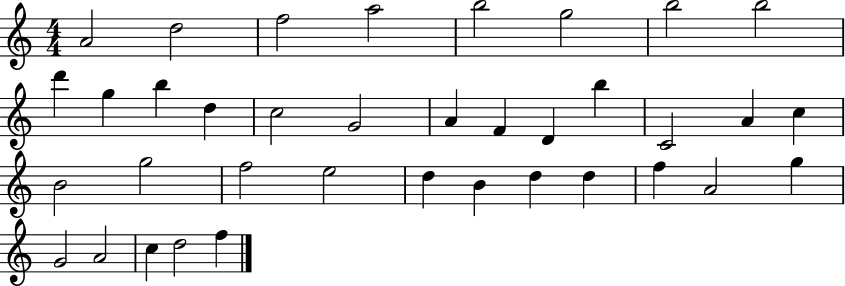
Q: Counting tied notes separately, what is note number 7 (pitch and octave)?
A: B5